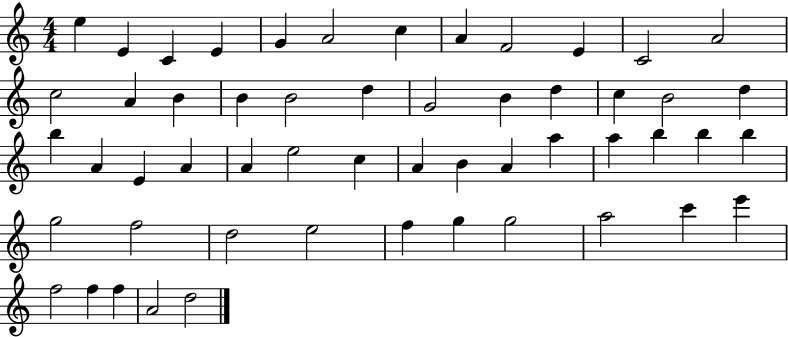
{
  \clef treble
  \numericTimeSignature
  \time 4/4
  \key c \major
  e''4 e'4 c'4 e'4 | g'4 a'2 c''4 | a'4 f'2 e'4 | c'2 a'2 | \break c''2 a'4 b'4 | b'4 b'2 d''4 | g'2 b'4 d''4 | c''4 b'2 d''4 | \break b''4 a'4 e'4 a'4 | a'4 e''2 c''4 | a'4 b'4 a'4 a''4 | a''4 b''4 b''4 b''4 | \break g''2 f''2 | d''2 e''2 | f''4 g''4 g''2 | a''2 c'''4 e'''4 | \break f''2 f''4 f''4 | a'2 d''2 | \bar "|."
}